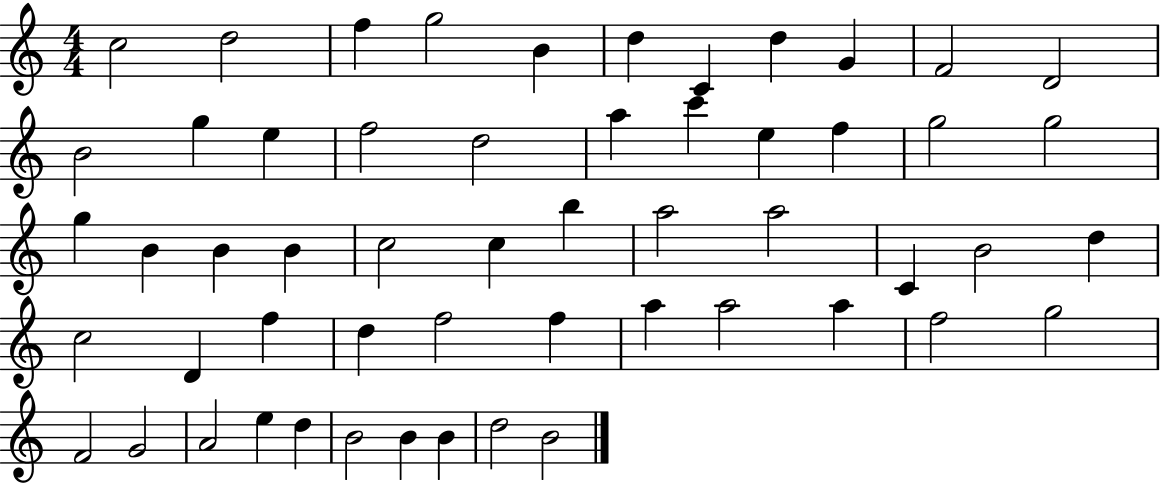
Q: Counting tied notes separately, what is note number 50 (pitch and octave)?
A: D5